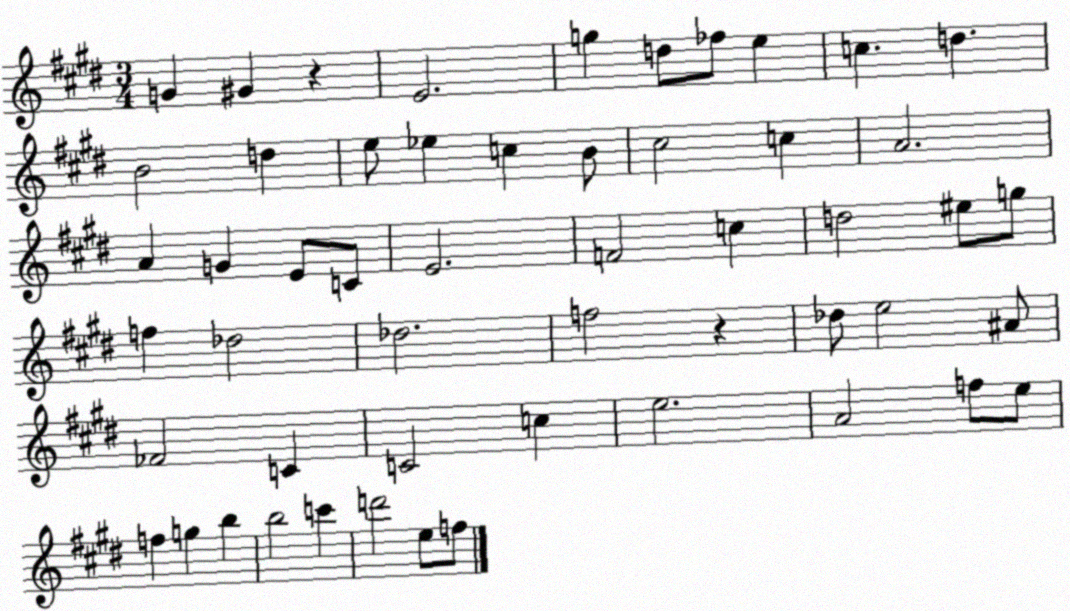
X:1
T:
M:3/4
L:1/8
K:E
=G2 ^G2 z2 | E6 | =g2 =d _f e2 | =c3 =d3 |
B4 =d2 | e _e2 =c2 B | c4 =c2 | A6 |
A2 =G2 E =C | E6 | =F4 =c2 | =d4 ^e =g |
=f2 _d4 | _d6 | =f4 z2 | _d e4 ^A |
_F4 =C2 | =C4 =c2 | e6 | A4 =f e |
=f2 =g2 b2 | b4 =c'2 | =d'4 e =f |]